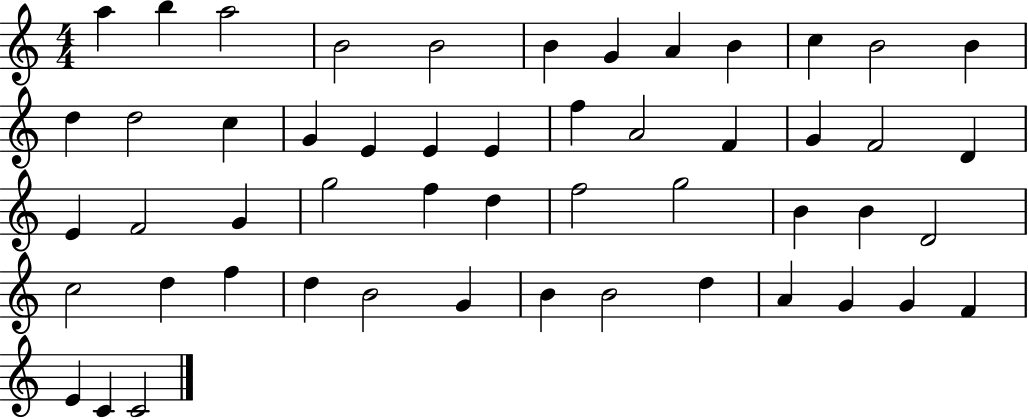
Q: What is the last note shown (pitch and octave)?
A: C4